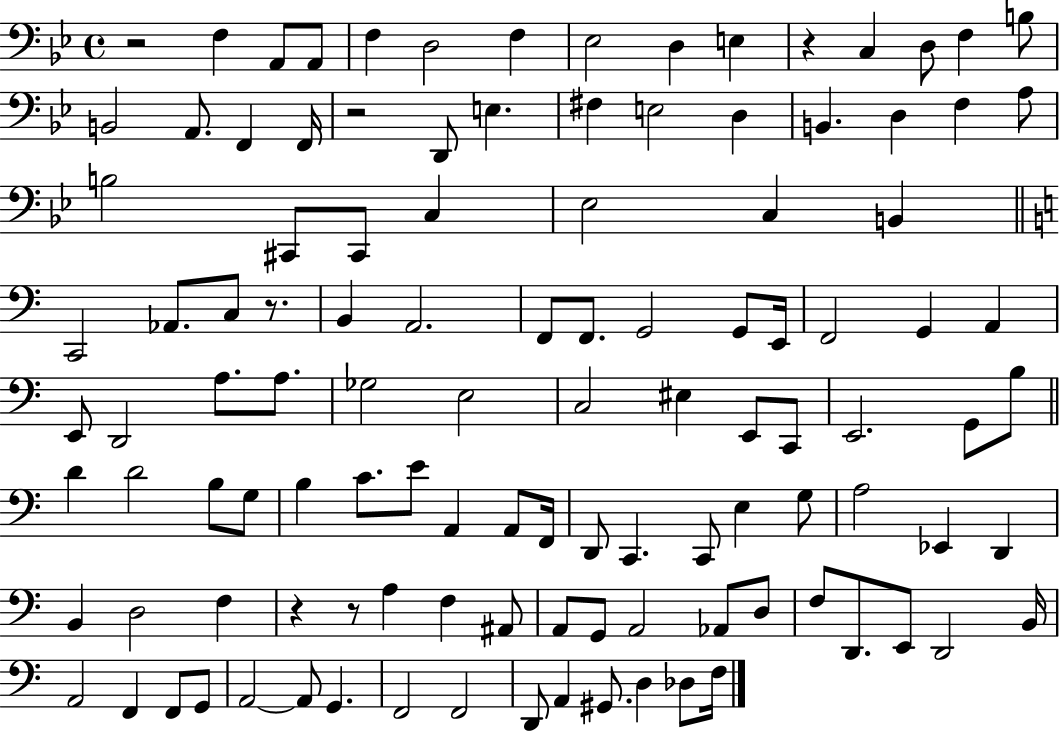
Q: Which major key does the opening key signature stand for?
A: Bb major